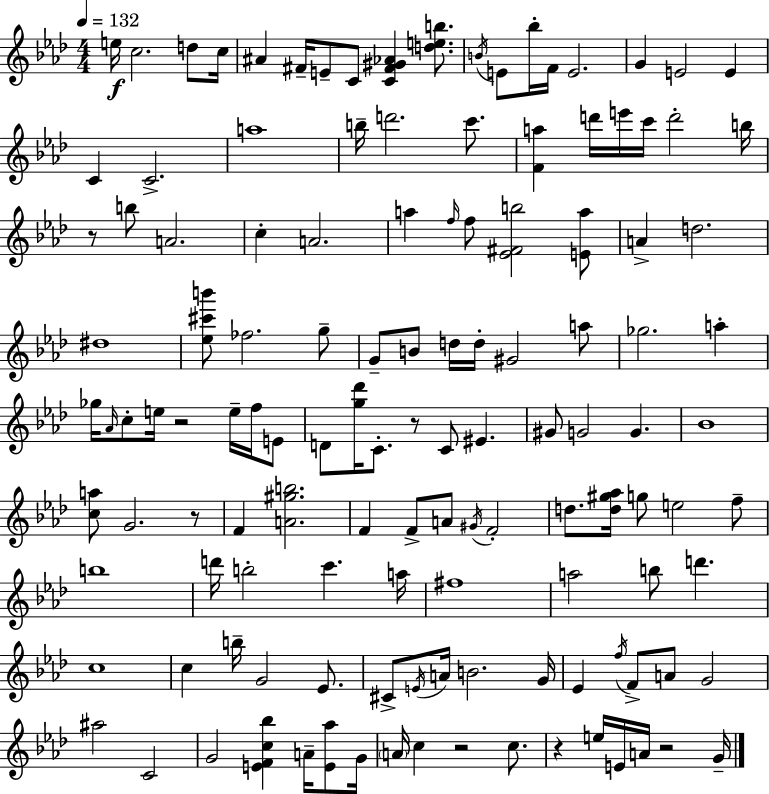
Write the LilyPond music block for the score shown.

{
  \clef treble
  \numericTimeSignature
  \time 4/4
  \key aes \major
  \tempo 4 = 132
  e''16\f c''2. d''8 c''16 | ais'4 fis'16-- e'8-- c'8 <c' fis' gis' aes'>4 <d'' e'' b''>8. | \acciaccatura { b'16 } e'8 bes''16-. f'16 e'2. | g'4 e'2 e'4 | \break c'4 c'2.-> | a''1 | b''16-- d'''2. c'''8. | <f' a''>4 d'''16 e'''16 c'''16 d'''2-. b''16 | \break r8 b''8 a'2. | c''4-. a'2. | a''4 \grace { f''16 } f''8 <ees' fis' b''>2 <e' a''>8 | a'4-> d''2. | \break dis''1 | <ees'' cis''' b'''>8 fes''2. g''8-- | g'8-- b'8 d''16 d''16-. gis'2 a''8 | ges''2. a''4-. | \break ges''16 \grace { aes'16 } c''8-. e''16 r2 e''16-- f''16 e'8 | d'8 <g'' des'''>16 c'8.-. r8 c'8 eis'4. | gis'8 g'2 g'4. | bes'1 | \break <c'' a''>8 g'2. r8 | f'4 <a' gis'' b''>2. | f'4 f'8-> a'8 \acciaccatura { gis'16 } f'2-. | d''8. <d'' gis'' aes''>16 g''8 e''2 f''8-- | \break b''1 | d'''16 b''2-. c'''4. a''16 | fis''1 | a''2 b''8 d'''4. | \break c''1 | c''4 b''16-- g'2 ees'8. | cis'8-> \acciaccatura { e'16 } a'16 b'2. g'16 | ees'4 \acciaccatura { f''16 } f'8-> a'8 g'2 | \break ais''2 c'2 | g'2 <e' f' c'' bes''>4 a'16-- <e' aes''>8 g'16 | \parenthesize a'16 c''4 r2 c''8. | r4 e''16 e'16 a'16 r2 g'16-- | \break \bar "|."
}